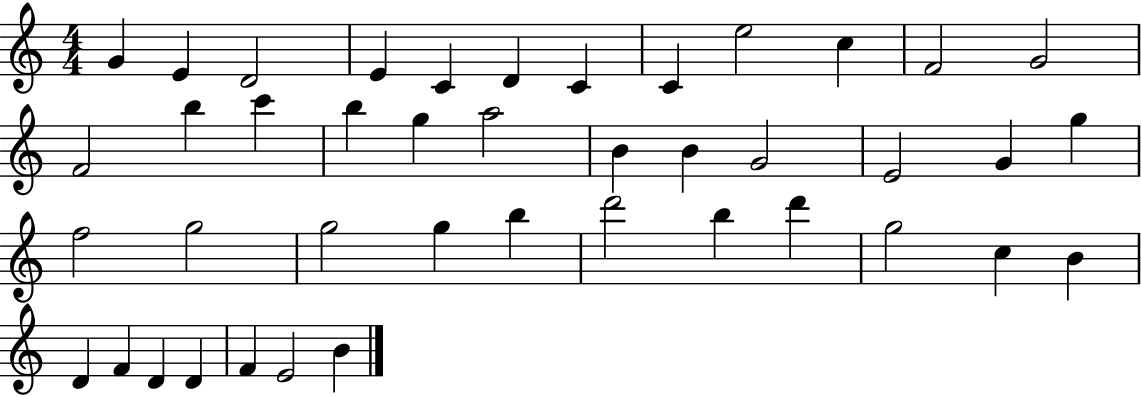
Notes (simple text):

G4/q E4/q D4/h E4/q C4/q D4/q C4/q C4/q E5/h C5/q F4/h G4/h F4/h B5/q C6/q B5/q G5/q A5/h B4/q B4/q G4/h E4/h G4/q G5/q F5/h G5/h G5/h G5/q B5/q D6/h B5/q D6/q G5/h C5/q B4/q D4/q F4/q D4/q D4/q F4/q E4/h B4/q